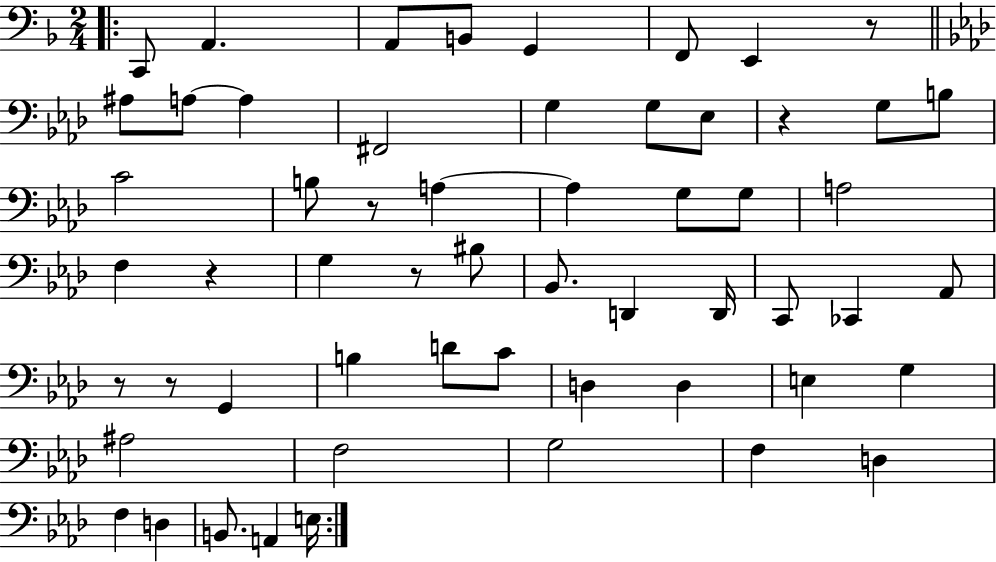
X:1
T:
M:2/4
L:1/8
K:F clef=bass
|: C,, A,,3 | A,, =B,, G,,2 | F,, E,,2 z ||
K:Fm clef=bass
^A, =A,- =A,2 | ^F,,4 | G,2 G, E, | z2 G, =B, |
C4 | =B, z =A,2- | =A,2 G, G, | =A,4 |
F,2 z2 | G,2 z ^B, | B,,3/2 =D,,2 =D,,/2 | C,, _C,,2 A,, |
z z G,,2 | =B,2 =D C | =D,2 =D,2 | =E,2 G,2 |
^A,4 | F,4 | G,4 | F,2 =D,2 |
F,2 =D,2 | =B,,3/2 =A,,2 =E,/2 :|